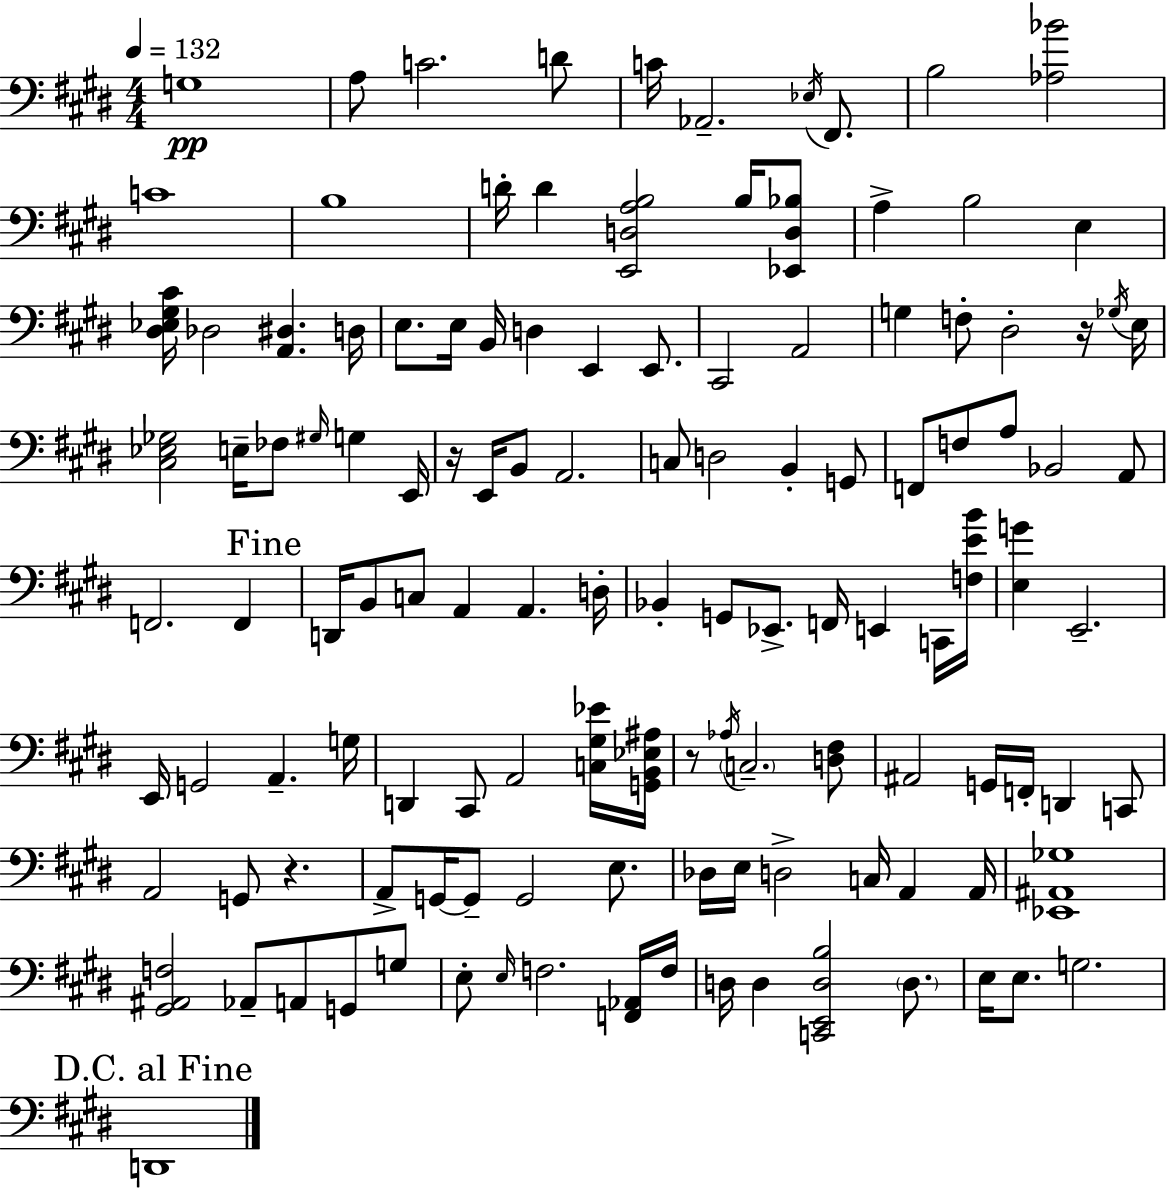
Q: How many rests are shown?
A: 4